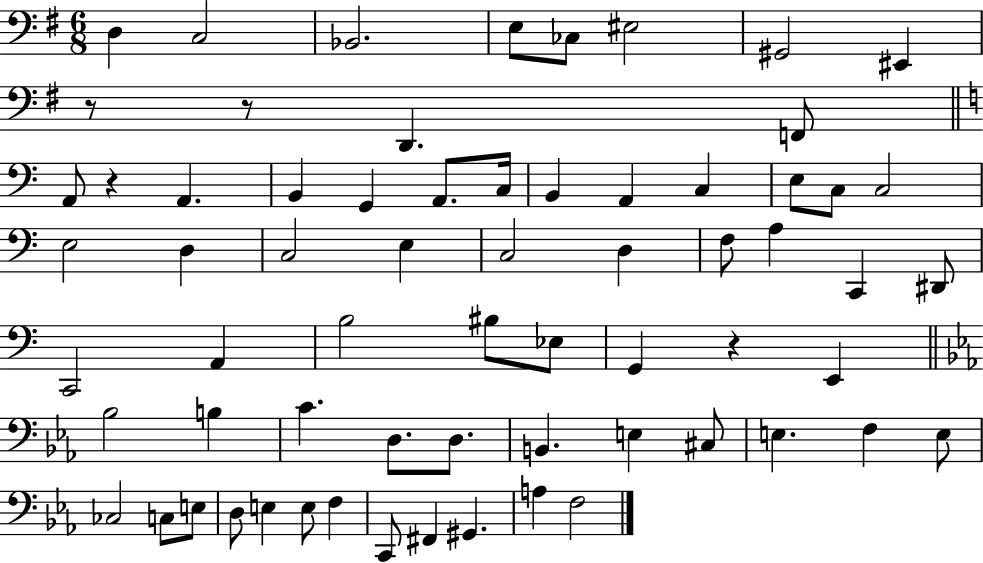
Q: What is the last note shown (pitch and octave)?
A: F3